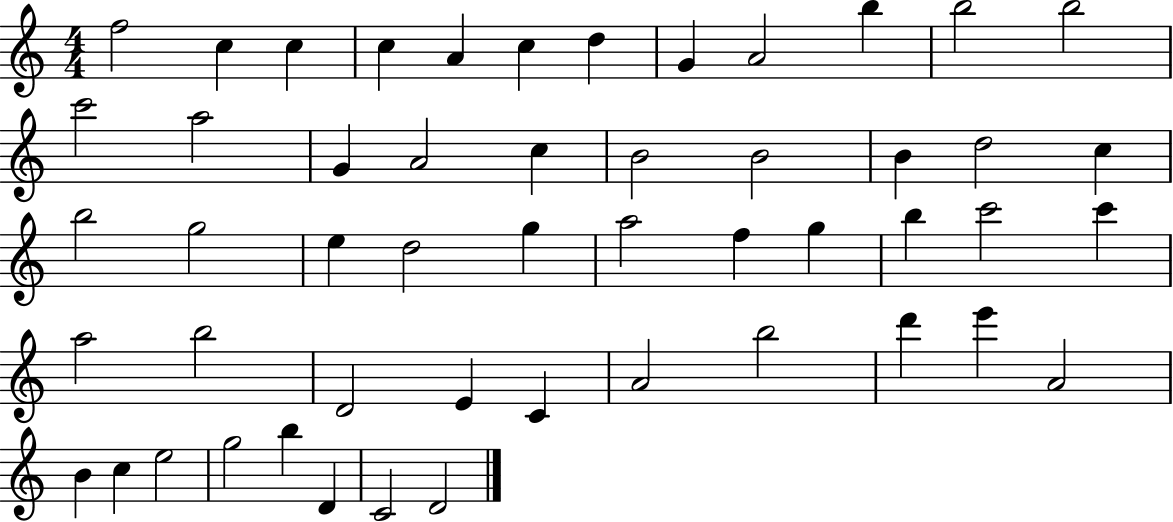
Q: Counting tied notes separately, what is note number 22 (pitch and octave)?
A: C5